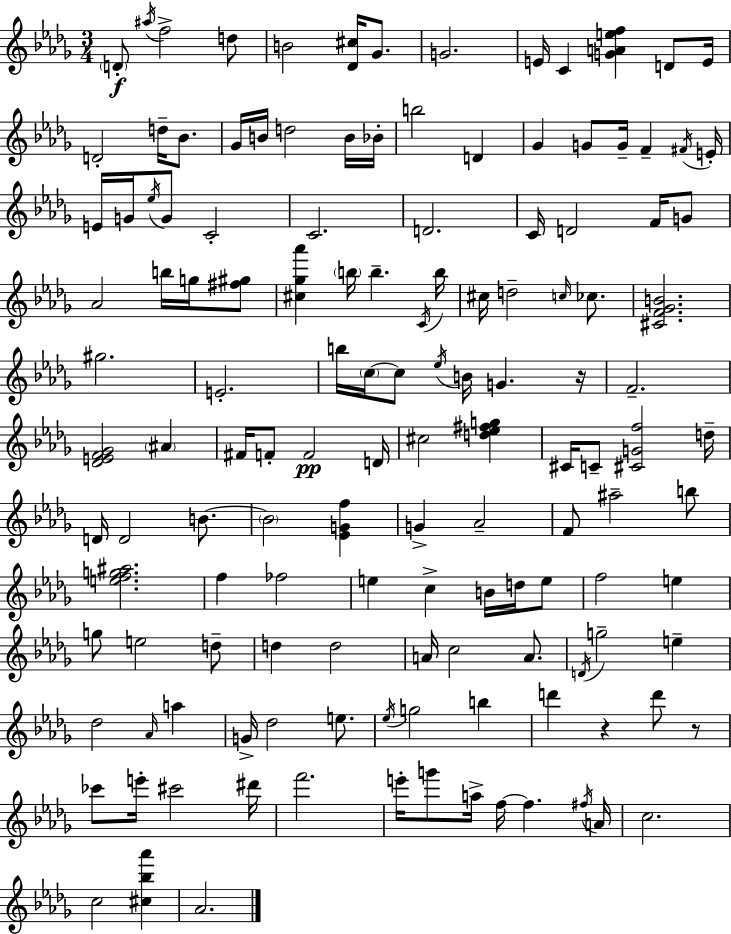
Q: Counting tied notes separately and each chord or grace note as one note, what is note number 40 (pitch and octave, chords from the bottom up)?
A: G4